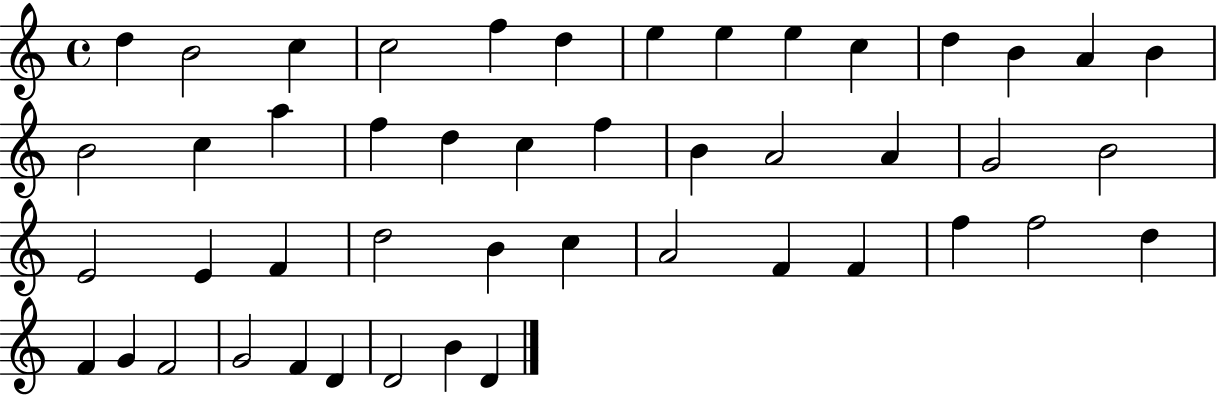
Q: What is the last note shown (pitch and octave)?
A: D4